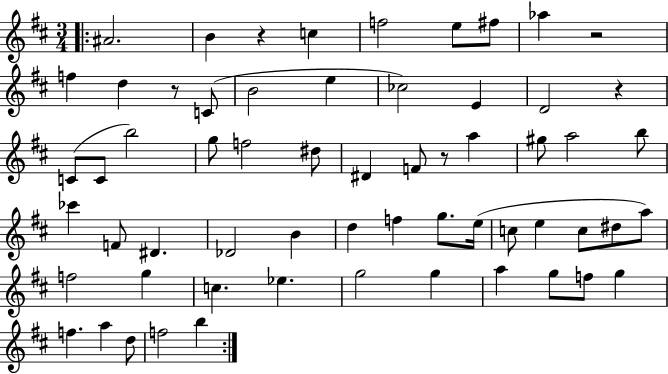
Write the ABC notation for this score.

X:1
T:
M:3/4
L:1/8
K:D
|: ^A6 | B2 z2 =c2 | =f4 e ^f | _a2 z4 |
=f2 d2 z (=C | B4 e2 | _c4) E2 | D4 z2 |
(=C =C b4) | g =f4 ^d | ^D2 =F z a2 | ^g a4 b |
_c'2 =F ^D3 | _D4 B2 | d2 =f2 g3/2 (e/2 | =c e2 =c ^d a) |
=f4 g2 | =c3 _e3 | g4 g2 | a2 g =f g2 |
=f3 a2 d | =f4 b2 :|